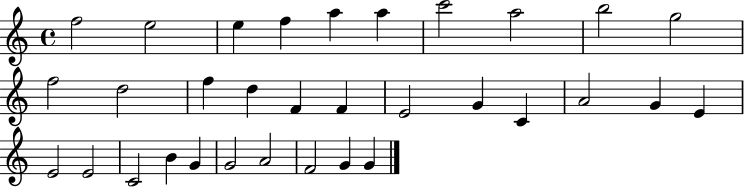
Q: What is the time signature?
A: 4/4